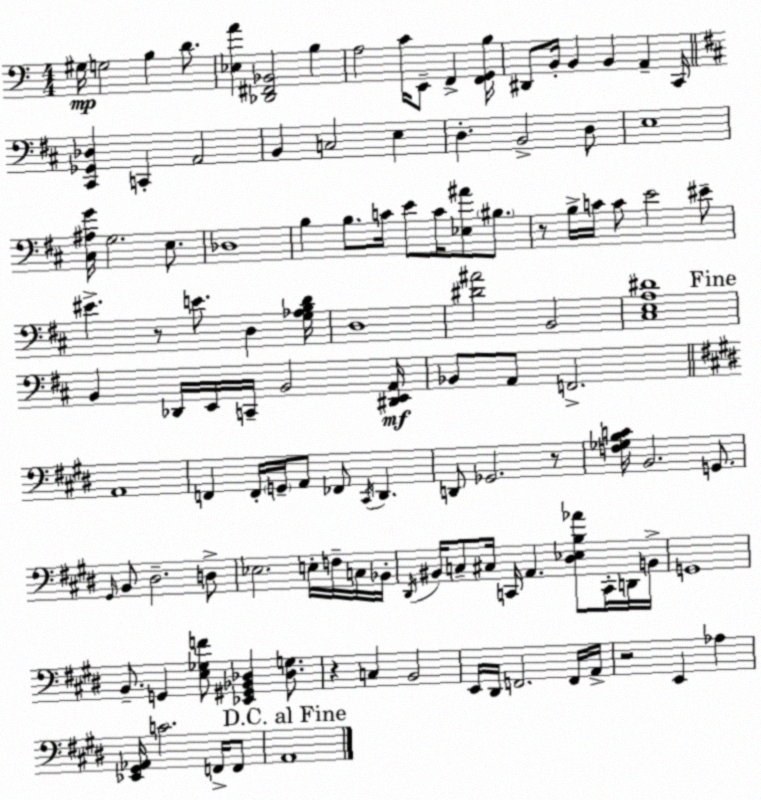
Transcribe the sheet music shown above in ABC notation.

X:1
T:
M:4/4
L:1/8
K:Am clef=bass
!mp!^G,/2 =G,4 B,2 D3/2 | [_E,A]2 [_D,,^F,,_B,,]4 =B,2 | A,4 C/2 !tenuto!E,, !accent!F,,2 [F,,G,,B,]/2 | ^D,, .B,,/2 B,,2 B,,2 !tenuto!A,,2 C,,/2 ||
K:Bm clef=bass
[C,,_G,,_D,]2 .=C,,2 A,,4 | B,,2 =C,4 E,2 | .D,3 !accent!B,,4 D, | E,8 |
[C,^A,G]/2 G,6 E,3/2 | _D,8 | B,2 B,3/2 =C/2 E =C/2 [_E,^A] ^B,3/2 | z !accent!B,/2 =C/2 =C E4 !tenuto!^E |
!accent!^E3 z =E3/2 D,2 [G,_A,B,D]/2 | D,8 | [^D^A]4 B,,4 | [C,E,A,^D]8 "^Fine"|
B,,2 _D,,/2 E,,/2 !tenuto!=C,,/2 B,,4 !mf![^D,,E,,A,,]/2 | _B,, A,, !accent!=F,,6 ||
K:E clef=bass
A,,8 | =F,,2 .=F,,/2 !tenuto!=G,,/2 A,, _F,, {/C,,/2} D,,3 | =D,, _G,,6 z | [=F,_G,B,=C]/2 B,,6 =G,,3/2 |
{G,,/2} B,, !tenuto!D,6 !accent!=D, | _E,6 .=E,/2 !tenuto!=F,/2 =C,/2 ._B,,/2 | {/D,,/2} ^B,,/2 !tenuto!=C, ^C,/2 =C,,/2 A,,3 [D,_E,=B,_A] .=C,,/2 =D,,/2 !accent!=B,,/2 | =G,,8 |
!tenuto!B,,3/2 =G,,2 [E,_G,=F] [_E,,^G,,_B,,_D,]2 [_D,=G,]3/2 | z2 =C,2 B,,4 | E,,/2 D,,/2 =F,,6 =F,,/2 !accent!A,,/2 | z4 E,,2 _A,2 |
[_E,,G,,_A,,]/2 =C6 !accent!=F,,/2 =F,, | A,,8 "^D.C. al Fine"|]